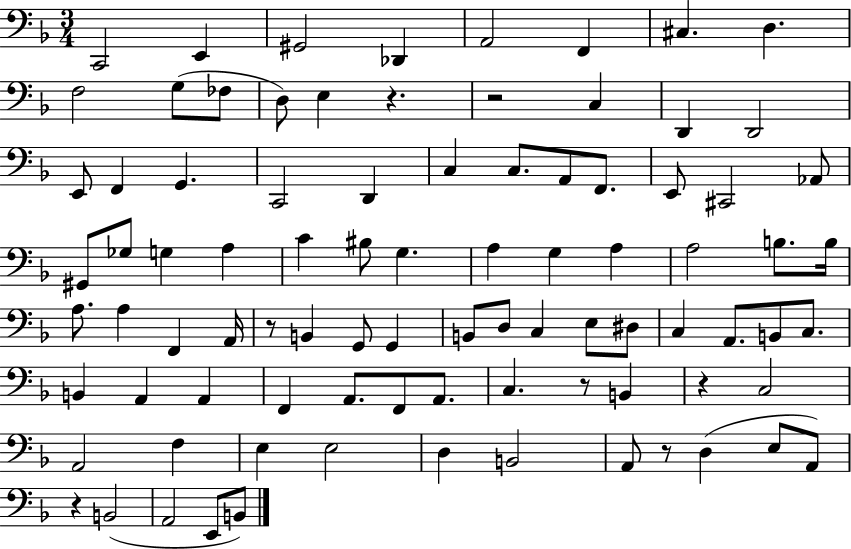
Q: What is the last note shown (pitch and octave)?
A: B2